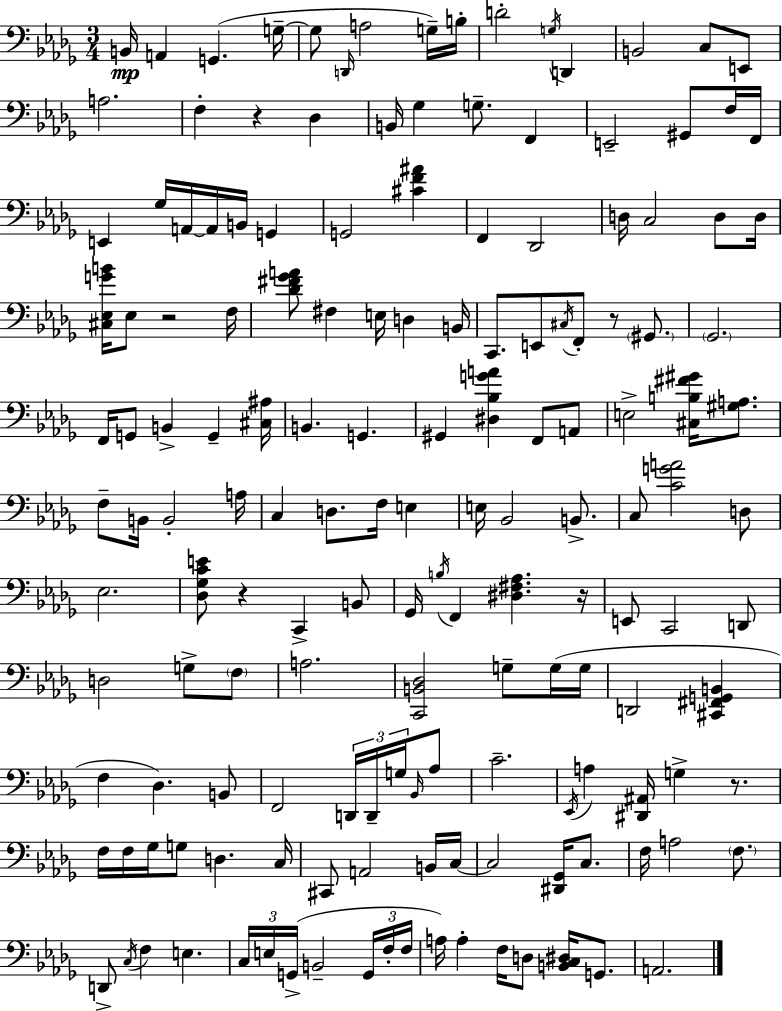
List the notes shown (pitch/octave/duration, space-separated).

B2/s A2/q G2/q. G3/s G3/e {D2/s} A3/h G3/s B3/s D4/h {G3/s} D2/q B2/h C3/e E2/e A3/h. F3/q R/q Db3/q B2/s Gb3/q G3/e. F2/q E2/h G#2/e F3/s F2/s E2/q Gb3/s A2/s A2/s B2/s G2/q G2/h [C#4,F4,A#4]/q F2/q Db2/h D3/s C3/h D3/e D3/s [C#3,Eb3,G4,B4]/s Eb3/e R/h F3/s [Db4,F#4,Gb4,A4]/e F#3/q E3/s D3/q B2/s C2/e. E2/e {C#3/s} F2/e R/e G#2/e. Gb2/h. F2/s G2/e B2/q G2/q [C#3,A#3]/s B2/q. G2/q. G#2/q [D#3,Bb3,G4,A4]/q F2/e A2/e E3/h [C#3,B3,F#4,G#4]/s [G#3,A3]/e. F3/e B2/s B2/h A3/s C3/q D3/e. F3/s E3/q E3/s Bb2/h B2/e. C3/e [C4,G4,A4]/h D3/e Eb3/h. [Db3,Gb3,C4,E4]/e R/q C2/q B2/e Gb2/s {B3/s} F2/q [D#3,F#3,Ab3]/q. R/s E2/e C2/h D2/e D3/h G3/e F3/e A3/h. [C2,B2,Db3]/h G3/e G3/s G3/s D2/h [C#2,F#2,G2,B2]/q F3/q Db3/q. B2/e F2/h 3(D2/s D2/s G3/s) {Bb2/s} Ab3/e C4/h. {Eb2/s} A3/q [D#2,A#2]/s G3/q R/e. F3/s F3/s Gb3/s G3/e D3/q. C3/s C#2/e A2/h B2/s C3/s C3/h [D#2,Gb2]/s C3/e. F3/s A3/h F3/e. D2/e {C3/s} F3/q E3/q. 3(C3/s E3/s G2/s) B2/h 3(G2/s F3/s F3/s) A3/s A3/q F3/s D3/e [B2,C3,D#3]/s G2/e. A2/h.